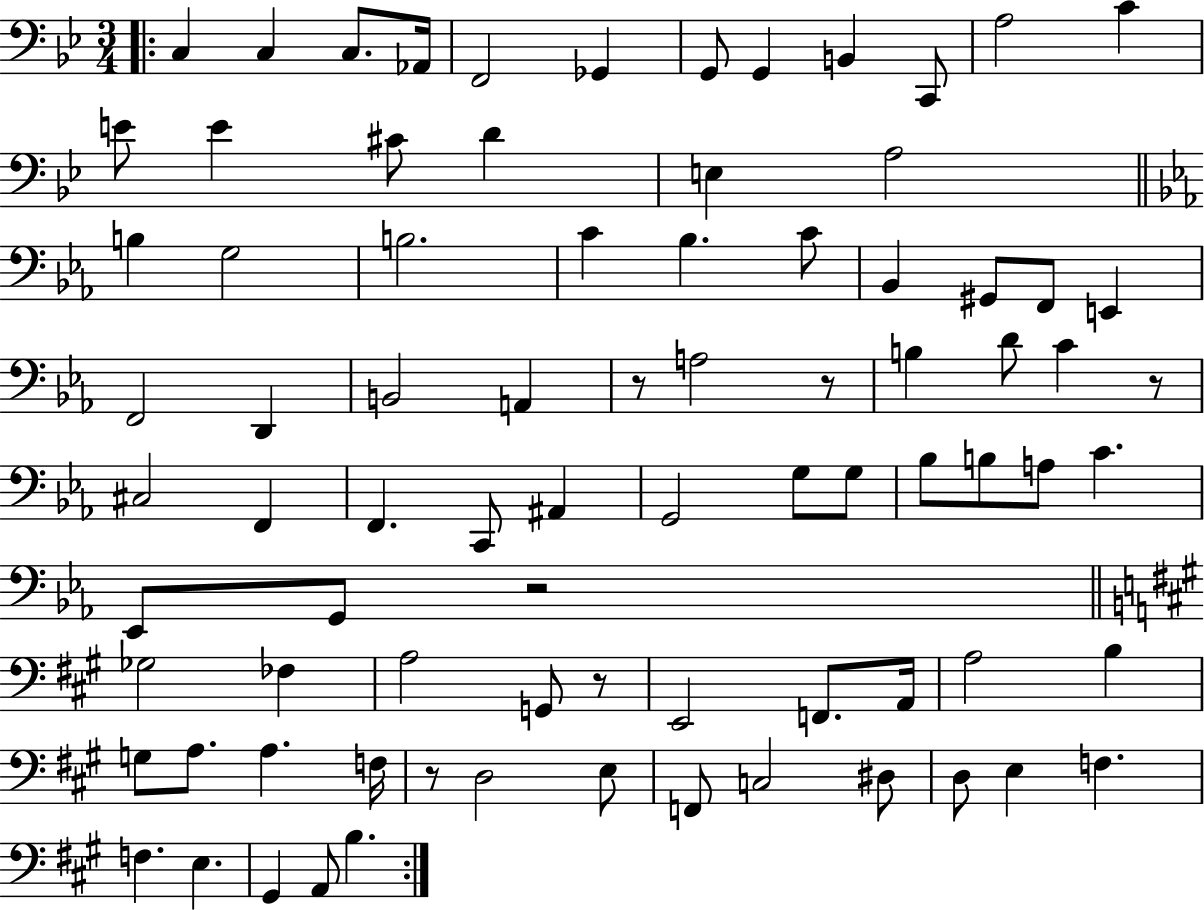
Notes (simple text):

C3/q C3/q C3/e. Ab2/s F2/h Gb2/q G2/e G2/q B2/q C2/e A3/h C4/q E4/e E4/q C#4/e D4/q E3/q A3/h B3/q G3/h B3/h. C4/q Bb3/q. C4/e Bb2/q G#2/e F2/e E2/q F2/h D2/q B2/h A2/q R/e A3/h R/e B3/q D4/e C4/q R/e C#3/h F2/q F2/q. C2/e A#2/q G2/h G3/e G3/e Bb3/e B3/e A3/e C4/q. Eb2/e G2/e R/h Gb3/h Fb3/q A3/h G2/e R/e E2/h F2/e. A2/s A3/h B3/q G3/e A3/e. A3/q. F3/s R/e D3/h E3/e F2/e C3/h D#3/e D3/e E3/q F3/q. F3/q. E3/q. G#2/q A2/e B3/q.